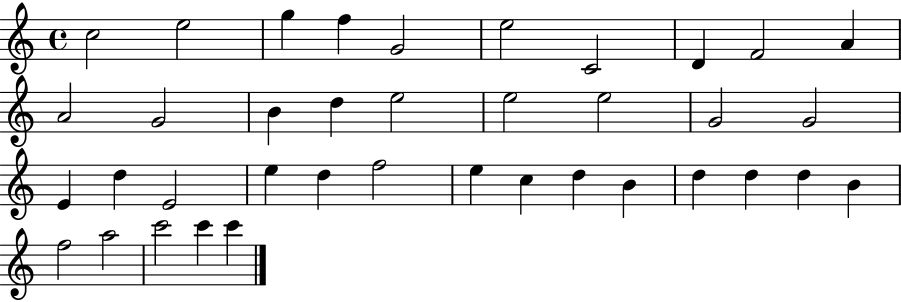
{
  \clef treble
  \time 4/4
  \defaultTimeSignature
  \key c \major
  c''2 e''2 | g''4 f''4 g'2 | e''2 c'2 | d'4 f'2 a'4 | \break a'2 g'2 | b'4 d''4 e''2 | e''2 e''2 | g'2 g'2 | \break e'4 d''4 e'2 | e''4 d''4 f''2 | e''4 c''4 d''4 b'4 | d''4 d''4 d''4 b'4 | \break f''2 a''2 | c'''2 c'''4 c'''4 | \bar "|."
}